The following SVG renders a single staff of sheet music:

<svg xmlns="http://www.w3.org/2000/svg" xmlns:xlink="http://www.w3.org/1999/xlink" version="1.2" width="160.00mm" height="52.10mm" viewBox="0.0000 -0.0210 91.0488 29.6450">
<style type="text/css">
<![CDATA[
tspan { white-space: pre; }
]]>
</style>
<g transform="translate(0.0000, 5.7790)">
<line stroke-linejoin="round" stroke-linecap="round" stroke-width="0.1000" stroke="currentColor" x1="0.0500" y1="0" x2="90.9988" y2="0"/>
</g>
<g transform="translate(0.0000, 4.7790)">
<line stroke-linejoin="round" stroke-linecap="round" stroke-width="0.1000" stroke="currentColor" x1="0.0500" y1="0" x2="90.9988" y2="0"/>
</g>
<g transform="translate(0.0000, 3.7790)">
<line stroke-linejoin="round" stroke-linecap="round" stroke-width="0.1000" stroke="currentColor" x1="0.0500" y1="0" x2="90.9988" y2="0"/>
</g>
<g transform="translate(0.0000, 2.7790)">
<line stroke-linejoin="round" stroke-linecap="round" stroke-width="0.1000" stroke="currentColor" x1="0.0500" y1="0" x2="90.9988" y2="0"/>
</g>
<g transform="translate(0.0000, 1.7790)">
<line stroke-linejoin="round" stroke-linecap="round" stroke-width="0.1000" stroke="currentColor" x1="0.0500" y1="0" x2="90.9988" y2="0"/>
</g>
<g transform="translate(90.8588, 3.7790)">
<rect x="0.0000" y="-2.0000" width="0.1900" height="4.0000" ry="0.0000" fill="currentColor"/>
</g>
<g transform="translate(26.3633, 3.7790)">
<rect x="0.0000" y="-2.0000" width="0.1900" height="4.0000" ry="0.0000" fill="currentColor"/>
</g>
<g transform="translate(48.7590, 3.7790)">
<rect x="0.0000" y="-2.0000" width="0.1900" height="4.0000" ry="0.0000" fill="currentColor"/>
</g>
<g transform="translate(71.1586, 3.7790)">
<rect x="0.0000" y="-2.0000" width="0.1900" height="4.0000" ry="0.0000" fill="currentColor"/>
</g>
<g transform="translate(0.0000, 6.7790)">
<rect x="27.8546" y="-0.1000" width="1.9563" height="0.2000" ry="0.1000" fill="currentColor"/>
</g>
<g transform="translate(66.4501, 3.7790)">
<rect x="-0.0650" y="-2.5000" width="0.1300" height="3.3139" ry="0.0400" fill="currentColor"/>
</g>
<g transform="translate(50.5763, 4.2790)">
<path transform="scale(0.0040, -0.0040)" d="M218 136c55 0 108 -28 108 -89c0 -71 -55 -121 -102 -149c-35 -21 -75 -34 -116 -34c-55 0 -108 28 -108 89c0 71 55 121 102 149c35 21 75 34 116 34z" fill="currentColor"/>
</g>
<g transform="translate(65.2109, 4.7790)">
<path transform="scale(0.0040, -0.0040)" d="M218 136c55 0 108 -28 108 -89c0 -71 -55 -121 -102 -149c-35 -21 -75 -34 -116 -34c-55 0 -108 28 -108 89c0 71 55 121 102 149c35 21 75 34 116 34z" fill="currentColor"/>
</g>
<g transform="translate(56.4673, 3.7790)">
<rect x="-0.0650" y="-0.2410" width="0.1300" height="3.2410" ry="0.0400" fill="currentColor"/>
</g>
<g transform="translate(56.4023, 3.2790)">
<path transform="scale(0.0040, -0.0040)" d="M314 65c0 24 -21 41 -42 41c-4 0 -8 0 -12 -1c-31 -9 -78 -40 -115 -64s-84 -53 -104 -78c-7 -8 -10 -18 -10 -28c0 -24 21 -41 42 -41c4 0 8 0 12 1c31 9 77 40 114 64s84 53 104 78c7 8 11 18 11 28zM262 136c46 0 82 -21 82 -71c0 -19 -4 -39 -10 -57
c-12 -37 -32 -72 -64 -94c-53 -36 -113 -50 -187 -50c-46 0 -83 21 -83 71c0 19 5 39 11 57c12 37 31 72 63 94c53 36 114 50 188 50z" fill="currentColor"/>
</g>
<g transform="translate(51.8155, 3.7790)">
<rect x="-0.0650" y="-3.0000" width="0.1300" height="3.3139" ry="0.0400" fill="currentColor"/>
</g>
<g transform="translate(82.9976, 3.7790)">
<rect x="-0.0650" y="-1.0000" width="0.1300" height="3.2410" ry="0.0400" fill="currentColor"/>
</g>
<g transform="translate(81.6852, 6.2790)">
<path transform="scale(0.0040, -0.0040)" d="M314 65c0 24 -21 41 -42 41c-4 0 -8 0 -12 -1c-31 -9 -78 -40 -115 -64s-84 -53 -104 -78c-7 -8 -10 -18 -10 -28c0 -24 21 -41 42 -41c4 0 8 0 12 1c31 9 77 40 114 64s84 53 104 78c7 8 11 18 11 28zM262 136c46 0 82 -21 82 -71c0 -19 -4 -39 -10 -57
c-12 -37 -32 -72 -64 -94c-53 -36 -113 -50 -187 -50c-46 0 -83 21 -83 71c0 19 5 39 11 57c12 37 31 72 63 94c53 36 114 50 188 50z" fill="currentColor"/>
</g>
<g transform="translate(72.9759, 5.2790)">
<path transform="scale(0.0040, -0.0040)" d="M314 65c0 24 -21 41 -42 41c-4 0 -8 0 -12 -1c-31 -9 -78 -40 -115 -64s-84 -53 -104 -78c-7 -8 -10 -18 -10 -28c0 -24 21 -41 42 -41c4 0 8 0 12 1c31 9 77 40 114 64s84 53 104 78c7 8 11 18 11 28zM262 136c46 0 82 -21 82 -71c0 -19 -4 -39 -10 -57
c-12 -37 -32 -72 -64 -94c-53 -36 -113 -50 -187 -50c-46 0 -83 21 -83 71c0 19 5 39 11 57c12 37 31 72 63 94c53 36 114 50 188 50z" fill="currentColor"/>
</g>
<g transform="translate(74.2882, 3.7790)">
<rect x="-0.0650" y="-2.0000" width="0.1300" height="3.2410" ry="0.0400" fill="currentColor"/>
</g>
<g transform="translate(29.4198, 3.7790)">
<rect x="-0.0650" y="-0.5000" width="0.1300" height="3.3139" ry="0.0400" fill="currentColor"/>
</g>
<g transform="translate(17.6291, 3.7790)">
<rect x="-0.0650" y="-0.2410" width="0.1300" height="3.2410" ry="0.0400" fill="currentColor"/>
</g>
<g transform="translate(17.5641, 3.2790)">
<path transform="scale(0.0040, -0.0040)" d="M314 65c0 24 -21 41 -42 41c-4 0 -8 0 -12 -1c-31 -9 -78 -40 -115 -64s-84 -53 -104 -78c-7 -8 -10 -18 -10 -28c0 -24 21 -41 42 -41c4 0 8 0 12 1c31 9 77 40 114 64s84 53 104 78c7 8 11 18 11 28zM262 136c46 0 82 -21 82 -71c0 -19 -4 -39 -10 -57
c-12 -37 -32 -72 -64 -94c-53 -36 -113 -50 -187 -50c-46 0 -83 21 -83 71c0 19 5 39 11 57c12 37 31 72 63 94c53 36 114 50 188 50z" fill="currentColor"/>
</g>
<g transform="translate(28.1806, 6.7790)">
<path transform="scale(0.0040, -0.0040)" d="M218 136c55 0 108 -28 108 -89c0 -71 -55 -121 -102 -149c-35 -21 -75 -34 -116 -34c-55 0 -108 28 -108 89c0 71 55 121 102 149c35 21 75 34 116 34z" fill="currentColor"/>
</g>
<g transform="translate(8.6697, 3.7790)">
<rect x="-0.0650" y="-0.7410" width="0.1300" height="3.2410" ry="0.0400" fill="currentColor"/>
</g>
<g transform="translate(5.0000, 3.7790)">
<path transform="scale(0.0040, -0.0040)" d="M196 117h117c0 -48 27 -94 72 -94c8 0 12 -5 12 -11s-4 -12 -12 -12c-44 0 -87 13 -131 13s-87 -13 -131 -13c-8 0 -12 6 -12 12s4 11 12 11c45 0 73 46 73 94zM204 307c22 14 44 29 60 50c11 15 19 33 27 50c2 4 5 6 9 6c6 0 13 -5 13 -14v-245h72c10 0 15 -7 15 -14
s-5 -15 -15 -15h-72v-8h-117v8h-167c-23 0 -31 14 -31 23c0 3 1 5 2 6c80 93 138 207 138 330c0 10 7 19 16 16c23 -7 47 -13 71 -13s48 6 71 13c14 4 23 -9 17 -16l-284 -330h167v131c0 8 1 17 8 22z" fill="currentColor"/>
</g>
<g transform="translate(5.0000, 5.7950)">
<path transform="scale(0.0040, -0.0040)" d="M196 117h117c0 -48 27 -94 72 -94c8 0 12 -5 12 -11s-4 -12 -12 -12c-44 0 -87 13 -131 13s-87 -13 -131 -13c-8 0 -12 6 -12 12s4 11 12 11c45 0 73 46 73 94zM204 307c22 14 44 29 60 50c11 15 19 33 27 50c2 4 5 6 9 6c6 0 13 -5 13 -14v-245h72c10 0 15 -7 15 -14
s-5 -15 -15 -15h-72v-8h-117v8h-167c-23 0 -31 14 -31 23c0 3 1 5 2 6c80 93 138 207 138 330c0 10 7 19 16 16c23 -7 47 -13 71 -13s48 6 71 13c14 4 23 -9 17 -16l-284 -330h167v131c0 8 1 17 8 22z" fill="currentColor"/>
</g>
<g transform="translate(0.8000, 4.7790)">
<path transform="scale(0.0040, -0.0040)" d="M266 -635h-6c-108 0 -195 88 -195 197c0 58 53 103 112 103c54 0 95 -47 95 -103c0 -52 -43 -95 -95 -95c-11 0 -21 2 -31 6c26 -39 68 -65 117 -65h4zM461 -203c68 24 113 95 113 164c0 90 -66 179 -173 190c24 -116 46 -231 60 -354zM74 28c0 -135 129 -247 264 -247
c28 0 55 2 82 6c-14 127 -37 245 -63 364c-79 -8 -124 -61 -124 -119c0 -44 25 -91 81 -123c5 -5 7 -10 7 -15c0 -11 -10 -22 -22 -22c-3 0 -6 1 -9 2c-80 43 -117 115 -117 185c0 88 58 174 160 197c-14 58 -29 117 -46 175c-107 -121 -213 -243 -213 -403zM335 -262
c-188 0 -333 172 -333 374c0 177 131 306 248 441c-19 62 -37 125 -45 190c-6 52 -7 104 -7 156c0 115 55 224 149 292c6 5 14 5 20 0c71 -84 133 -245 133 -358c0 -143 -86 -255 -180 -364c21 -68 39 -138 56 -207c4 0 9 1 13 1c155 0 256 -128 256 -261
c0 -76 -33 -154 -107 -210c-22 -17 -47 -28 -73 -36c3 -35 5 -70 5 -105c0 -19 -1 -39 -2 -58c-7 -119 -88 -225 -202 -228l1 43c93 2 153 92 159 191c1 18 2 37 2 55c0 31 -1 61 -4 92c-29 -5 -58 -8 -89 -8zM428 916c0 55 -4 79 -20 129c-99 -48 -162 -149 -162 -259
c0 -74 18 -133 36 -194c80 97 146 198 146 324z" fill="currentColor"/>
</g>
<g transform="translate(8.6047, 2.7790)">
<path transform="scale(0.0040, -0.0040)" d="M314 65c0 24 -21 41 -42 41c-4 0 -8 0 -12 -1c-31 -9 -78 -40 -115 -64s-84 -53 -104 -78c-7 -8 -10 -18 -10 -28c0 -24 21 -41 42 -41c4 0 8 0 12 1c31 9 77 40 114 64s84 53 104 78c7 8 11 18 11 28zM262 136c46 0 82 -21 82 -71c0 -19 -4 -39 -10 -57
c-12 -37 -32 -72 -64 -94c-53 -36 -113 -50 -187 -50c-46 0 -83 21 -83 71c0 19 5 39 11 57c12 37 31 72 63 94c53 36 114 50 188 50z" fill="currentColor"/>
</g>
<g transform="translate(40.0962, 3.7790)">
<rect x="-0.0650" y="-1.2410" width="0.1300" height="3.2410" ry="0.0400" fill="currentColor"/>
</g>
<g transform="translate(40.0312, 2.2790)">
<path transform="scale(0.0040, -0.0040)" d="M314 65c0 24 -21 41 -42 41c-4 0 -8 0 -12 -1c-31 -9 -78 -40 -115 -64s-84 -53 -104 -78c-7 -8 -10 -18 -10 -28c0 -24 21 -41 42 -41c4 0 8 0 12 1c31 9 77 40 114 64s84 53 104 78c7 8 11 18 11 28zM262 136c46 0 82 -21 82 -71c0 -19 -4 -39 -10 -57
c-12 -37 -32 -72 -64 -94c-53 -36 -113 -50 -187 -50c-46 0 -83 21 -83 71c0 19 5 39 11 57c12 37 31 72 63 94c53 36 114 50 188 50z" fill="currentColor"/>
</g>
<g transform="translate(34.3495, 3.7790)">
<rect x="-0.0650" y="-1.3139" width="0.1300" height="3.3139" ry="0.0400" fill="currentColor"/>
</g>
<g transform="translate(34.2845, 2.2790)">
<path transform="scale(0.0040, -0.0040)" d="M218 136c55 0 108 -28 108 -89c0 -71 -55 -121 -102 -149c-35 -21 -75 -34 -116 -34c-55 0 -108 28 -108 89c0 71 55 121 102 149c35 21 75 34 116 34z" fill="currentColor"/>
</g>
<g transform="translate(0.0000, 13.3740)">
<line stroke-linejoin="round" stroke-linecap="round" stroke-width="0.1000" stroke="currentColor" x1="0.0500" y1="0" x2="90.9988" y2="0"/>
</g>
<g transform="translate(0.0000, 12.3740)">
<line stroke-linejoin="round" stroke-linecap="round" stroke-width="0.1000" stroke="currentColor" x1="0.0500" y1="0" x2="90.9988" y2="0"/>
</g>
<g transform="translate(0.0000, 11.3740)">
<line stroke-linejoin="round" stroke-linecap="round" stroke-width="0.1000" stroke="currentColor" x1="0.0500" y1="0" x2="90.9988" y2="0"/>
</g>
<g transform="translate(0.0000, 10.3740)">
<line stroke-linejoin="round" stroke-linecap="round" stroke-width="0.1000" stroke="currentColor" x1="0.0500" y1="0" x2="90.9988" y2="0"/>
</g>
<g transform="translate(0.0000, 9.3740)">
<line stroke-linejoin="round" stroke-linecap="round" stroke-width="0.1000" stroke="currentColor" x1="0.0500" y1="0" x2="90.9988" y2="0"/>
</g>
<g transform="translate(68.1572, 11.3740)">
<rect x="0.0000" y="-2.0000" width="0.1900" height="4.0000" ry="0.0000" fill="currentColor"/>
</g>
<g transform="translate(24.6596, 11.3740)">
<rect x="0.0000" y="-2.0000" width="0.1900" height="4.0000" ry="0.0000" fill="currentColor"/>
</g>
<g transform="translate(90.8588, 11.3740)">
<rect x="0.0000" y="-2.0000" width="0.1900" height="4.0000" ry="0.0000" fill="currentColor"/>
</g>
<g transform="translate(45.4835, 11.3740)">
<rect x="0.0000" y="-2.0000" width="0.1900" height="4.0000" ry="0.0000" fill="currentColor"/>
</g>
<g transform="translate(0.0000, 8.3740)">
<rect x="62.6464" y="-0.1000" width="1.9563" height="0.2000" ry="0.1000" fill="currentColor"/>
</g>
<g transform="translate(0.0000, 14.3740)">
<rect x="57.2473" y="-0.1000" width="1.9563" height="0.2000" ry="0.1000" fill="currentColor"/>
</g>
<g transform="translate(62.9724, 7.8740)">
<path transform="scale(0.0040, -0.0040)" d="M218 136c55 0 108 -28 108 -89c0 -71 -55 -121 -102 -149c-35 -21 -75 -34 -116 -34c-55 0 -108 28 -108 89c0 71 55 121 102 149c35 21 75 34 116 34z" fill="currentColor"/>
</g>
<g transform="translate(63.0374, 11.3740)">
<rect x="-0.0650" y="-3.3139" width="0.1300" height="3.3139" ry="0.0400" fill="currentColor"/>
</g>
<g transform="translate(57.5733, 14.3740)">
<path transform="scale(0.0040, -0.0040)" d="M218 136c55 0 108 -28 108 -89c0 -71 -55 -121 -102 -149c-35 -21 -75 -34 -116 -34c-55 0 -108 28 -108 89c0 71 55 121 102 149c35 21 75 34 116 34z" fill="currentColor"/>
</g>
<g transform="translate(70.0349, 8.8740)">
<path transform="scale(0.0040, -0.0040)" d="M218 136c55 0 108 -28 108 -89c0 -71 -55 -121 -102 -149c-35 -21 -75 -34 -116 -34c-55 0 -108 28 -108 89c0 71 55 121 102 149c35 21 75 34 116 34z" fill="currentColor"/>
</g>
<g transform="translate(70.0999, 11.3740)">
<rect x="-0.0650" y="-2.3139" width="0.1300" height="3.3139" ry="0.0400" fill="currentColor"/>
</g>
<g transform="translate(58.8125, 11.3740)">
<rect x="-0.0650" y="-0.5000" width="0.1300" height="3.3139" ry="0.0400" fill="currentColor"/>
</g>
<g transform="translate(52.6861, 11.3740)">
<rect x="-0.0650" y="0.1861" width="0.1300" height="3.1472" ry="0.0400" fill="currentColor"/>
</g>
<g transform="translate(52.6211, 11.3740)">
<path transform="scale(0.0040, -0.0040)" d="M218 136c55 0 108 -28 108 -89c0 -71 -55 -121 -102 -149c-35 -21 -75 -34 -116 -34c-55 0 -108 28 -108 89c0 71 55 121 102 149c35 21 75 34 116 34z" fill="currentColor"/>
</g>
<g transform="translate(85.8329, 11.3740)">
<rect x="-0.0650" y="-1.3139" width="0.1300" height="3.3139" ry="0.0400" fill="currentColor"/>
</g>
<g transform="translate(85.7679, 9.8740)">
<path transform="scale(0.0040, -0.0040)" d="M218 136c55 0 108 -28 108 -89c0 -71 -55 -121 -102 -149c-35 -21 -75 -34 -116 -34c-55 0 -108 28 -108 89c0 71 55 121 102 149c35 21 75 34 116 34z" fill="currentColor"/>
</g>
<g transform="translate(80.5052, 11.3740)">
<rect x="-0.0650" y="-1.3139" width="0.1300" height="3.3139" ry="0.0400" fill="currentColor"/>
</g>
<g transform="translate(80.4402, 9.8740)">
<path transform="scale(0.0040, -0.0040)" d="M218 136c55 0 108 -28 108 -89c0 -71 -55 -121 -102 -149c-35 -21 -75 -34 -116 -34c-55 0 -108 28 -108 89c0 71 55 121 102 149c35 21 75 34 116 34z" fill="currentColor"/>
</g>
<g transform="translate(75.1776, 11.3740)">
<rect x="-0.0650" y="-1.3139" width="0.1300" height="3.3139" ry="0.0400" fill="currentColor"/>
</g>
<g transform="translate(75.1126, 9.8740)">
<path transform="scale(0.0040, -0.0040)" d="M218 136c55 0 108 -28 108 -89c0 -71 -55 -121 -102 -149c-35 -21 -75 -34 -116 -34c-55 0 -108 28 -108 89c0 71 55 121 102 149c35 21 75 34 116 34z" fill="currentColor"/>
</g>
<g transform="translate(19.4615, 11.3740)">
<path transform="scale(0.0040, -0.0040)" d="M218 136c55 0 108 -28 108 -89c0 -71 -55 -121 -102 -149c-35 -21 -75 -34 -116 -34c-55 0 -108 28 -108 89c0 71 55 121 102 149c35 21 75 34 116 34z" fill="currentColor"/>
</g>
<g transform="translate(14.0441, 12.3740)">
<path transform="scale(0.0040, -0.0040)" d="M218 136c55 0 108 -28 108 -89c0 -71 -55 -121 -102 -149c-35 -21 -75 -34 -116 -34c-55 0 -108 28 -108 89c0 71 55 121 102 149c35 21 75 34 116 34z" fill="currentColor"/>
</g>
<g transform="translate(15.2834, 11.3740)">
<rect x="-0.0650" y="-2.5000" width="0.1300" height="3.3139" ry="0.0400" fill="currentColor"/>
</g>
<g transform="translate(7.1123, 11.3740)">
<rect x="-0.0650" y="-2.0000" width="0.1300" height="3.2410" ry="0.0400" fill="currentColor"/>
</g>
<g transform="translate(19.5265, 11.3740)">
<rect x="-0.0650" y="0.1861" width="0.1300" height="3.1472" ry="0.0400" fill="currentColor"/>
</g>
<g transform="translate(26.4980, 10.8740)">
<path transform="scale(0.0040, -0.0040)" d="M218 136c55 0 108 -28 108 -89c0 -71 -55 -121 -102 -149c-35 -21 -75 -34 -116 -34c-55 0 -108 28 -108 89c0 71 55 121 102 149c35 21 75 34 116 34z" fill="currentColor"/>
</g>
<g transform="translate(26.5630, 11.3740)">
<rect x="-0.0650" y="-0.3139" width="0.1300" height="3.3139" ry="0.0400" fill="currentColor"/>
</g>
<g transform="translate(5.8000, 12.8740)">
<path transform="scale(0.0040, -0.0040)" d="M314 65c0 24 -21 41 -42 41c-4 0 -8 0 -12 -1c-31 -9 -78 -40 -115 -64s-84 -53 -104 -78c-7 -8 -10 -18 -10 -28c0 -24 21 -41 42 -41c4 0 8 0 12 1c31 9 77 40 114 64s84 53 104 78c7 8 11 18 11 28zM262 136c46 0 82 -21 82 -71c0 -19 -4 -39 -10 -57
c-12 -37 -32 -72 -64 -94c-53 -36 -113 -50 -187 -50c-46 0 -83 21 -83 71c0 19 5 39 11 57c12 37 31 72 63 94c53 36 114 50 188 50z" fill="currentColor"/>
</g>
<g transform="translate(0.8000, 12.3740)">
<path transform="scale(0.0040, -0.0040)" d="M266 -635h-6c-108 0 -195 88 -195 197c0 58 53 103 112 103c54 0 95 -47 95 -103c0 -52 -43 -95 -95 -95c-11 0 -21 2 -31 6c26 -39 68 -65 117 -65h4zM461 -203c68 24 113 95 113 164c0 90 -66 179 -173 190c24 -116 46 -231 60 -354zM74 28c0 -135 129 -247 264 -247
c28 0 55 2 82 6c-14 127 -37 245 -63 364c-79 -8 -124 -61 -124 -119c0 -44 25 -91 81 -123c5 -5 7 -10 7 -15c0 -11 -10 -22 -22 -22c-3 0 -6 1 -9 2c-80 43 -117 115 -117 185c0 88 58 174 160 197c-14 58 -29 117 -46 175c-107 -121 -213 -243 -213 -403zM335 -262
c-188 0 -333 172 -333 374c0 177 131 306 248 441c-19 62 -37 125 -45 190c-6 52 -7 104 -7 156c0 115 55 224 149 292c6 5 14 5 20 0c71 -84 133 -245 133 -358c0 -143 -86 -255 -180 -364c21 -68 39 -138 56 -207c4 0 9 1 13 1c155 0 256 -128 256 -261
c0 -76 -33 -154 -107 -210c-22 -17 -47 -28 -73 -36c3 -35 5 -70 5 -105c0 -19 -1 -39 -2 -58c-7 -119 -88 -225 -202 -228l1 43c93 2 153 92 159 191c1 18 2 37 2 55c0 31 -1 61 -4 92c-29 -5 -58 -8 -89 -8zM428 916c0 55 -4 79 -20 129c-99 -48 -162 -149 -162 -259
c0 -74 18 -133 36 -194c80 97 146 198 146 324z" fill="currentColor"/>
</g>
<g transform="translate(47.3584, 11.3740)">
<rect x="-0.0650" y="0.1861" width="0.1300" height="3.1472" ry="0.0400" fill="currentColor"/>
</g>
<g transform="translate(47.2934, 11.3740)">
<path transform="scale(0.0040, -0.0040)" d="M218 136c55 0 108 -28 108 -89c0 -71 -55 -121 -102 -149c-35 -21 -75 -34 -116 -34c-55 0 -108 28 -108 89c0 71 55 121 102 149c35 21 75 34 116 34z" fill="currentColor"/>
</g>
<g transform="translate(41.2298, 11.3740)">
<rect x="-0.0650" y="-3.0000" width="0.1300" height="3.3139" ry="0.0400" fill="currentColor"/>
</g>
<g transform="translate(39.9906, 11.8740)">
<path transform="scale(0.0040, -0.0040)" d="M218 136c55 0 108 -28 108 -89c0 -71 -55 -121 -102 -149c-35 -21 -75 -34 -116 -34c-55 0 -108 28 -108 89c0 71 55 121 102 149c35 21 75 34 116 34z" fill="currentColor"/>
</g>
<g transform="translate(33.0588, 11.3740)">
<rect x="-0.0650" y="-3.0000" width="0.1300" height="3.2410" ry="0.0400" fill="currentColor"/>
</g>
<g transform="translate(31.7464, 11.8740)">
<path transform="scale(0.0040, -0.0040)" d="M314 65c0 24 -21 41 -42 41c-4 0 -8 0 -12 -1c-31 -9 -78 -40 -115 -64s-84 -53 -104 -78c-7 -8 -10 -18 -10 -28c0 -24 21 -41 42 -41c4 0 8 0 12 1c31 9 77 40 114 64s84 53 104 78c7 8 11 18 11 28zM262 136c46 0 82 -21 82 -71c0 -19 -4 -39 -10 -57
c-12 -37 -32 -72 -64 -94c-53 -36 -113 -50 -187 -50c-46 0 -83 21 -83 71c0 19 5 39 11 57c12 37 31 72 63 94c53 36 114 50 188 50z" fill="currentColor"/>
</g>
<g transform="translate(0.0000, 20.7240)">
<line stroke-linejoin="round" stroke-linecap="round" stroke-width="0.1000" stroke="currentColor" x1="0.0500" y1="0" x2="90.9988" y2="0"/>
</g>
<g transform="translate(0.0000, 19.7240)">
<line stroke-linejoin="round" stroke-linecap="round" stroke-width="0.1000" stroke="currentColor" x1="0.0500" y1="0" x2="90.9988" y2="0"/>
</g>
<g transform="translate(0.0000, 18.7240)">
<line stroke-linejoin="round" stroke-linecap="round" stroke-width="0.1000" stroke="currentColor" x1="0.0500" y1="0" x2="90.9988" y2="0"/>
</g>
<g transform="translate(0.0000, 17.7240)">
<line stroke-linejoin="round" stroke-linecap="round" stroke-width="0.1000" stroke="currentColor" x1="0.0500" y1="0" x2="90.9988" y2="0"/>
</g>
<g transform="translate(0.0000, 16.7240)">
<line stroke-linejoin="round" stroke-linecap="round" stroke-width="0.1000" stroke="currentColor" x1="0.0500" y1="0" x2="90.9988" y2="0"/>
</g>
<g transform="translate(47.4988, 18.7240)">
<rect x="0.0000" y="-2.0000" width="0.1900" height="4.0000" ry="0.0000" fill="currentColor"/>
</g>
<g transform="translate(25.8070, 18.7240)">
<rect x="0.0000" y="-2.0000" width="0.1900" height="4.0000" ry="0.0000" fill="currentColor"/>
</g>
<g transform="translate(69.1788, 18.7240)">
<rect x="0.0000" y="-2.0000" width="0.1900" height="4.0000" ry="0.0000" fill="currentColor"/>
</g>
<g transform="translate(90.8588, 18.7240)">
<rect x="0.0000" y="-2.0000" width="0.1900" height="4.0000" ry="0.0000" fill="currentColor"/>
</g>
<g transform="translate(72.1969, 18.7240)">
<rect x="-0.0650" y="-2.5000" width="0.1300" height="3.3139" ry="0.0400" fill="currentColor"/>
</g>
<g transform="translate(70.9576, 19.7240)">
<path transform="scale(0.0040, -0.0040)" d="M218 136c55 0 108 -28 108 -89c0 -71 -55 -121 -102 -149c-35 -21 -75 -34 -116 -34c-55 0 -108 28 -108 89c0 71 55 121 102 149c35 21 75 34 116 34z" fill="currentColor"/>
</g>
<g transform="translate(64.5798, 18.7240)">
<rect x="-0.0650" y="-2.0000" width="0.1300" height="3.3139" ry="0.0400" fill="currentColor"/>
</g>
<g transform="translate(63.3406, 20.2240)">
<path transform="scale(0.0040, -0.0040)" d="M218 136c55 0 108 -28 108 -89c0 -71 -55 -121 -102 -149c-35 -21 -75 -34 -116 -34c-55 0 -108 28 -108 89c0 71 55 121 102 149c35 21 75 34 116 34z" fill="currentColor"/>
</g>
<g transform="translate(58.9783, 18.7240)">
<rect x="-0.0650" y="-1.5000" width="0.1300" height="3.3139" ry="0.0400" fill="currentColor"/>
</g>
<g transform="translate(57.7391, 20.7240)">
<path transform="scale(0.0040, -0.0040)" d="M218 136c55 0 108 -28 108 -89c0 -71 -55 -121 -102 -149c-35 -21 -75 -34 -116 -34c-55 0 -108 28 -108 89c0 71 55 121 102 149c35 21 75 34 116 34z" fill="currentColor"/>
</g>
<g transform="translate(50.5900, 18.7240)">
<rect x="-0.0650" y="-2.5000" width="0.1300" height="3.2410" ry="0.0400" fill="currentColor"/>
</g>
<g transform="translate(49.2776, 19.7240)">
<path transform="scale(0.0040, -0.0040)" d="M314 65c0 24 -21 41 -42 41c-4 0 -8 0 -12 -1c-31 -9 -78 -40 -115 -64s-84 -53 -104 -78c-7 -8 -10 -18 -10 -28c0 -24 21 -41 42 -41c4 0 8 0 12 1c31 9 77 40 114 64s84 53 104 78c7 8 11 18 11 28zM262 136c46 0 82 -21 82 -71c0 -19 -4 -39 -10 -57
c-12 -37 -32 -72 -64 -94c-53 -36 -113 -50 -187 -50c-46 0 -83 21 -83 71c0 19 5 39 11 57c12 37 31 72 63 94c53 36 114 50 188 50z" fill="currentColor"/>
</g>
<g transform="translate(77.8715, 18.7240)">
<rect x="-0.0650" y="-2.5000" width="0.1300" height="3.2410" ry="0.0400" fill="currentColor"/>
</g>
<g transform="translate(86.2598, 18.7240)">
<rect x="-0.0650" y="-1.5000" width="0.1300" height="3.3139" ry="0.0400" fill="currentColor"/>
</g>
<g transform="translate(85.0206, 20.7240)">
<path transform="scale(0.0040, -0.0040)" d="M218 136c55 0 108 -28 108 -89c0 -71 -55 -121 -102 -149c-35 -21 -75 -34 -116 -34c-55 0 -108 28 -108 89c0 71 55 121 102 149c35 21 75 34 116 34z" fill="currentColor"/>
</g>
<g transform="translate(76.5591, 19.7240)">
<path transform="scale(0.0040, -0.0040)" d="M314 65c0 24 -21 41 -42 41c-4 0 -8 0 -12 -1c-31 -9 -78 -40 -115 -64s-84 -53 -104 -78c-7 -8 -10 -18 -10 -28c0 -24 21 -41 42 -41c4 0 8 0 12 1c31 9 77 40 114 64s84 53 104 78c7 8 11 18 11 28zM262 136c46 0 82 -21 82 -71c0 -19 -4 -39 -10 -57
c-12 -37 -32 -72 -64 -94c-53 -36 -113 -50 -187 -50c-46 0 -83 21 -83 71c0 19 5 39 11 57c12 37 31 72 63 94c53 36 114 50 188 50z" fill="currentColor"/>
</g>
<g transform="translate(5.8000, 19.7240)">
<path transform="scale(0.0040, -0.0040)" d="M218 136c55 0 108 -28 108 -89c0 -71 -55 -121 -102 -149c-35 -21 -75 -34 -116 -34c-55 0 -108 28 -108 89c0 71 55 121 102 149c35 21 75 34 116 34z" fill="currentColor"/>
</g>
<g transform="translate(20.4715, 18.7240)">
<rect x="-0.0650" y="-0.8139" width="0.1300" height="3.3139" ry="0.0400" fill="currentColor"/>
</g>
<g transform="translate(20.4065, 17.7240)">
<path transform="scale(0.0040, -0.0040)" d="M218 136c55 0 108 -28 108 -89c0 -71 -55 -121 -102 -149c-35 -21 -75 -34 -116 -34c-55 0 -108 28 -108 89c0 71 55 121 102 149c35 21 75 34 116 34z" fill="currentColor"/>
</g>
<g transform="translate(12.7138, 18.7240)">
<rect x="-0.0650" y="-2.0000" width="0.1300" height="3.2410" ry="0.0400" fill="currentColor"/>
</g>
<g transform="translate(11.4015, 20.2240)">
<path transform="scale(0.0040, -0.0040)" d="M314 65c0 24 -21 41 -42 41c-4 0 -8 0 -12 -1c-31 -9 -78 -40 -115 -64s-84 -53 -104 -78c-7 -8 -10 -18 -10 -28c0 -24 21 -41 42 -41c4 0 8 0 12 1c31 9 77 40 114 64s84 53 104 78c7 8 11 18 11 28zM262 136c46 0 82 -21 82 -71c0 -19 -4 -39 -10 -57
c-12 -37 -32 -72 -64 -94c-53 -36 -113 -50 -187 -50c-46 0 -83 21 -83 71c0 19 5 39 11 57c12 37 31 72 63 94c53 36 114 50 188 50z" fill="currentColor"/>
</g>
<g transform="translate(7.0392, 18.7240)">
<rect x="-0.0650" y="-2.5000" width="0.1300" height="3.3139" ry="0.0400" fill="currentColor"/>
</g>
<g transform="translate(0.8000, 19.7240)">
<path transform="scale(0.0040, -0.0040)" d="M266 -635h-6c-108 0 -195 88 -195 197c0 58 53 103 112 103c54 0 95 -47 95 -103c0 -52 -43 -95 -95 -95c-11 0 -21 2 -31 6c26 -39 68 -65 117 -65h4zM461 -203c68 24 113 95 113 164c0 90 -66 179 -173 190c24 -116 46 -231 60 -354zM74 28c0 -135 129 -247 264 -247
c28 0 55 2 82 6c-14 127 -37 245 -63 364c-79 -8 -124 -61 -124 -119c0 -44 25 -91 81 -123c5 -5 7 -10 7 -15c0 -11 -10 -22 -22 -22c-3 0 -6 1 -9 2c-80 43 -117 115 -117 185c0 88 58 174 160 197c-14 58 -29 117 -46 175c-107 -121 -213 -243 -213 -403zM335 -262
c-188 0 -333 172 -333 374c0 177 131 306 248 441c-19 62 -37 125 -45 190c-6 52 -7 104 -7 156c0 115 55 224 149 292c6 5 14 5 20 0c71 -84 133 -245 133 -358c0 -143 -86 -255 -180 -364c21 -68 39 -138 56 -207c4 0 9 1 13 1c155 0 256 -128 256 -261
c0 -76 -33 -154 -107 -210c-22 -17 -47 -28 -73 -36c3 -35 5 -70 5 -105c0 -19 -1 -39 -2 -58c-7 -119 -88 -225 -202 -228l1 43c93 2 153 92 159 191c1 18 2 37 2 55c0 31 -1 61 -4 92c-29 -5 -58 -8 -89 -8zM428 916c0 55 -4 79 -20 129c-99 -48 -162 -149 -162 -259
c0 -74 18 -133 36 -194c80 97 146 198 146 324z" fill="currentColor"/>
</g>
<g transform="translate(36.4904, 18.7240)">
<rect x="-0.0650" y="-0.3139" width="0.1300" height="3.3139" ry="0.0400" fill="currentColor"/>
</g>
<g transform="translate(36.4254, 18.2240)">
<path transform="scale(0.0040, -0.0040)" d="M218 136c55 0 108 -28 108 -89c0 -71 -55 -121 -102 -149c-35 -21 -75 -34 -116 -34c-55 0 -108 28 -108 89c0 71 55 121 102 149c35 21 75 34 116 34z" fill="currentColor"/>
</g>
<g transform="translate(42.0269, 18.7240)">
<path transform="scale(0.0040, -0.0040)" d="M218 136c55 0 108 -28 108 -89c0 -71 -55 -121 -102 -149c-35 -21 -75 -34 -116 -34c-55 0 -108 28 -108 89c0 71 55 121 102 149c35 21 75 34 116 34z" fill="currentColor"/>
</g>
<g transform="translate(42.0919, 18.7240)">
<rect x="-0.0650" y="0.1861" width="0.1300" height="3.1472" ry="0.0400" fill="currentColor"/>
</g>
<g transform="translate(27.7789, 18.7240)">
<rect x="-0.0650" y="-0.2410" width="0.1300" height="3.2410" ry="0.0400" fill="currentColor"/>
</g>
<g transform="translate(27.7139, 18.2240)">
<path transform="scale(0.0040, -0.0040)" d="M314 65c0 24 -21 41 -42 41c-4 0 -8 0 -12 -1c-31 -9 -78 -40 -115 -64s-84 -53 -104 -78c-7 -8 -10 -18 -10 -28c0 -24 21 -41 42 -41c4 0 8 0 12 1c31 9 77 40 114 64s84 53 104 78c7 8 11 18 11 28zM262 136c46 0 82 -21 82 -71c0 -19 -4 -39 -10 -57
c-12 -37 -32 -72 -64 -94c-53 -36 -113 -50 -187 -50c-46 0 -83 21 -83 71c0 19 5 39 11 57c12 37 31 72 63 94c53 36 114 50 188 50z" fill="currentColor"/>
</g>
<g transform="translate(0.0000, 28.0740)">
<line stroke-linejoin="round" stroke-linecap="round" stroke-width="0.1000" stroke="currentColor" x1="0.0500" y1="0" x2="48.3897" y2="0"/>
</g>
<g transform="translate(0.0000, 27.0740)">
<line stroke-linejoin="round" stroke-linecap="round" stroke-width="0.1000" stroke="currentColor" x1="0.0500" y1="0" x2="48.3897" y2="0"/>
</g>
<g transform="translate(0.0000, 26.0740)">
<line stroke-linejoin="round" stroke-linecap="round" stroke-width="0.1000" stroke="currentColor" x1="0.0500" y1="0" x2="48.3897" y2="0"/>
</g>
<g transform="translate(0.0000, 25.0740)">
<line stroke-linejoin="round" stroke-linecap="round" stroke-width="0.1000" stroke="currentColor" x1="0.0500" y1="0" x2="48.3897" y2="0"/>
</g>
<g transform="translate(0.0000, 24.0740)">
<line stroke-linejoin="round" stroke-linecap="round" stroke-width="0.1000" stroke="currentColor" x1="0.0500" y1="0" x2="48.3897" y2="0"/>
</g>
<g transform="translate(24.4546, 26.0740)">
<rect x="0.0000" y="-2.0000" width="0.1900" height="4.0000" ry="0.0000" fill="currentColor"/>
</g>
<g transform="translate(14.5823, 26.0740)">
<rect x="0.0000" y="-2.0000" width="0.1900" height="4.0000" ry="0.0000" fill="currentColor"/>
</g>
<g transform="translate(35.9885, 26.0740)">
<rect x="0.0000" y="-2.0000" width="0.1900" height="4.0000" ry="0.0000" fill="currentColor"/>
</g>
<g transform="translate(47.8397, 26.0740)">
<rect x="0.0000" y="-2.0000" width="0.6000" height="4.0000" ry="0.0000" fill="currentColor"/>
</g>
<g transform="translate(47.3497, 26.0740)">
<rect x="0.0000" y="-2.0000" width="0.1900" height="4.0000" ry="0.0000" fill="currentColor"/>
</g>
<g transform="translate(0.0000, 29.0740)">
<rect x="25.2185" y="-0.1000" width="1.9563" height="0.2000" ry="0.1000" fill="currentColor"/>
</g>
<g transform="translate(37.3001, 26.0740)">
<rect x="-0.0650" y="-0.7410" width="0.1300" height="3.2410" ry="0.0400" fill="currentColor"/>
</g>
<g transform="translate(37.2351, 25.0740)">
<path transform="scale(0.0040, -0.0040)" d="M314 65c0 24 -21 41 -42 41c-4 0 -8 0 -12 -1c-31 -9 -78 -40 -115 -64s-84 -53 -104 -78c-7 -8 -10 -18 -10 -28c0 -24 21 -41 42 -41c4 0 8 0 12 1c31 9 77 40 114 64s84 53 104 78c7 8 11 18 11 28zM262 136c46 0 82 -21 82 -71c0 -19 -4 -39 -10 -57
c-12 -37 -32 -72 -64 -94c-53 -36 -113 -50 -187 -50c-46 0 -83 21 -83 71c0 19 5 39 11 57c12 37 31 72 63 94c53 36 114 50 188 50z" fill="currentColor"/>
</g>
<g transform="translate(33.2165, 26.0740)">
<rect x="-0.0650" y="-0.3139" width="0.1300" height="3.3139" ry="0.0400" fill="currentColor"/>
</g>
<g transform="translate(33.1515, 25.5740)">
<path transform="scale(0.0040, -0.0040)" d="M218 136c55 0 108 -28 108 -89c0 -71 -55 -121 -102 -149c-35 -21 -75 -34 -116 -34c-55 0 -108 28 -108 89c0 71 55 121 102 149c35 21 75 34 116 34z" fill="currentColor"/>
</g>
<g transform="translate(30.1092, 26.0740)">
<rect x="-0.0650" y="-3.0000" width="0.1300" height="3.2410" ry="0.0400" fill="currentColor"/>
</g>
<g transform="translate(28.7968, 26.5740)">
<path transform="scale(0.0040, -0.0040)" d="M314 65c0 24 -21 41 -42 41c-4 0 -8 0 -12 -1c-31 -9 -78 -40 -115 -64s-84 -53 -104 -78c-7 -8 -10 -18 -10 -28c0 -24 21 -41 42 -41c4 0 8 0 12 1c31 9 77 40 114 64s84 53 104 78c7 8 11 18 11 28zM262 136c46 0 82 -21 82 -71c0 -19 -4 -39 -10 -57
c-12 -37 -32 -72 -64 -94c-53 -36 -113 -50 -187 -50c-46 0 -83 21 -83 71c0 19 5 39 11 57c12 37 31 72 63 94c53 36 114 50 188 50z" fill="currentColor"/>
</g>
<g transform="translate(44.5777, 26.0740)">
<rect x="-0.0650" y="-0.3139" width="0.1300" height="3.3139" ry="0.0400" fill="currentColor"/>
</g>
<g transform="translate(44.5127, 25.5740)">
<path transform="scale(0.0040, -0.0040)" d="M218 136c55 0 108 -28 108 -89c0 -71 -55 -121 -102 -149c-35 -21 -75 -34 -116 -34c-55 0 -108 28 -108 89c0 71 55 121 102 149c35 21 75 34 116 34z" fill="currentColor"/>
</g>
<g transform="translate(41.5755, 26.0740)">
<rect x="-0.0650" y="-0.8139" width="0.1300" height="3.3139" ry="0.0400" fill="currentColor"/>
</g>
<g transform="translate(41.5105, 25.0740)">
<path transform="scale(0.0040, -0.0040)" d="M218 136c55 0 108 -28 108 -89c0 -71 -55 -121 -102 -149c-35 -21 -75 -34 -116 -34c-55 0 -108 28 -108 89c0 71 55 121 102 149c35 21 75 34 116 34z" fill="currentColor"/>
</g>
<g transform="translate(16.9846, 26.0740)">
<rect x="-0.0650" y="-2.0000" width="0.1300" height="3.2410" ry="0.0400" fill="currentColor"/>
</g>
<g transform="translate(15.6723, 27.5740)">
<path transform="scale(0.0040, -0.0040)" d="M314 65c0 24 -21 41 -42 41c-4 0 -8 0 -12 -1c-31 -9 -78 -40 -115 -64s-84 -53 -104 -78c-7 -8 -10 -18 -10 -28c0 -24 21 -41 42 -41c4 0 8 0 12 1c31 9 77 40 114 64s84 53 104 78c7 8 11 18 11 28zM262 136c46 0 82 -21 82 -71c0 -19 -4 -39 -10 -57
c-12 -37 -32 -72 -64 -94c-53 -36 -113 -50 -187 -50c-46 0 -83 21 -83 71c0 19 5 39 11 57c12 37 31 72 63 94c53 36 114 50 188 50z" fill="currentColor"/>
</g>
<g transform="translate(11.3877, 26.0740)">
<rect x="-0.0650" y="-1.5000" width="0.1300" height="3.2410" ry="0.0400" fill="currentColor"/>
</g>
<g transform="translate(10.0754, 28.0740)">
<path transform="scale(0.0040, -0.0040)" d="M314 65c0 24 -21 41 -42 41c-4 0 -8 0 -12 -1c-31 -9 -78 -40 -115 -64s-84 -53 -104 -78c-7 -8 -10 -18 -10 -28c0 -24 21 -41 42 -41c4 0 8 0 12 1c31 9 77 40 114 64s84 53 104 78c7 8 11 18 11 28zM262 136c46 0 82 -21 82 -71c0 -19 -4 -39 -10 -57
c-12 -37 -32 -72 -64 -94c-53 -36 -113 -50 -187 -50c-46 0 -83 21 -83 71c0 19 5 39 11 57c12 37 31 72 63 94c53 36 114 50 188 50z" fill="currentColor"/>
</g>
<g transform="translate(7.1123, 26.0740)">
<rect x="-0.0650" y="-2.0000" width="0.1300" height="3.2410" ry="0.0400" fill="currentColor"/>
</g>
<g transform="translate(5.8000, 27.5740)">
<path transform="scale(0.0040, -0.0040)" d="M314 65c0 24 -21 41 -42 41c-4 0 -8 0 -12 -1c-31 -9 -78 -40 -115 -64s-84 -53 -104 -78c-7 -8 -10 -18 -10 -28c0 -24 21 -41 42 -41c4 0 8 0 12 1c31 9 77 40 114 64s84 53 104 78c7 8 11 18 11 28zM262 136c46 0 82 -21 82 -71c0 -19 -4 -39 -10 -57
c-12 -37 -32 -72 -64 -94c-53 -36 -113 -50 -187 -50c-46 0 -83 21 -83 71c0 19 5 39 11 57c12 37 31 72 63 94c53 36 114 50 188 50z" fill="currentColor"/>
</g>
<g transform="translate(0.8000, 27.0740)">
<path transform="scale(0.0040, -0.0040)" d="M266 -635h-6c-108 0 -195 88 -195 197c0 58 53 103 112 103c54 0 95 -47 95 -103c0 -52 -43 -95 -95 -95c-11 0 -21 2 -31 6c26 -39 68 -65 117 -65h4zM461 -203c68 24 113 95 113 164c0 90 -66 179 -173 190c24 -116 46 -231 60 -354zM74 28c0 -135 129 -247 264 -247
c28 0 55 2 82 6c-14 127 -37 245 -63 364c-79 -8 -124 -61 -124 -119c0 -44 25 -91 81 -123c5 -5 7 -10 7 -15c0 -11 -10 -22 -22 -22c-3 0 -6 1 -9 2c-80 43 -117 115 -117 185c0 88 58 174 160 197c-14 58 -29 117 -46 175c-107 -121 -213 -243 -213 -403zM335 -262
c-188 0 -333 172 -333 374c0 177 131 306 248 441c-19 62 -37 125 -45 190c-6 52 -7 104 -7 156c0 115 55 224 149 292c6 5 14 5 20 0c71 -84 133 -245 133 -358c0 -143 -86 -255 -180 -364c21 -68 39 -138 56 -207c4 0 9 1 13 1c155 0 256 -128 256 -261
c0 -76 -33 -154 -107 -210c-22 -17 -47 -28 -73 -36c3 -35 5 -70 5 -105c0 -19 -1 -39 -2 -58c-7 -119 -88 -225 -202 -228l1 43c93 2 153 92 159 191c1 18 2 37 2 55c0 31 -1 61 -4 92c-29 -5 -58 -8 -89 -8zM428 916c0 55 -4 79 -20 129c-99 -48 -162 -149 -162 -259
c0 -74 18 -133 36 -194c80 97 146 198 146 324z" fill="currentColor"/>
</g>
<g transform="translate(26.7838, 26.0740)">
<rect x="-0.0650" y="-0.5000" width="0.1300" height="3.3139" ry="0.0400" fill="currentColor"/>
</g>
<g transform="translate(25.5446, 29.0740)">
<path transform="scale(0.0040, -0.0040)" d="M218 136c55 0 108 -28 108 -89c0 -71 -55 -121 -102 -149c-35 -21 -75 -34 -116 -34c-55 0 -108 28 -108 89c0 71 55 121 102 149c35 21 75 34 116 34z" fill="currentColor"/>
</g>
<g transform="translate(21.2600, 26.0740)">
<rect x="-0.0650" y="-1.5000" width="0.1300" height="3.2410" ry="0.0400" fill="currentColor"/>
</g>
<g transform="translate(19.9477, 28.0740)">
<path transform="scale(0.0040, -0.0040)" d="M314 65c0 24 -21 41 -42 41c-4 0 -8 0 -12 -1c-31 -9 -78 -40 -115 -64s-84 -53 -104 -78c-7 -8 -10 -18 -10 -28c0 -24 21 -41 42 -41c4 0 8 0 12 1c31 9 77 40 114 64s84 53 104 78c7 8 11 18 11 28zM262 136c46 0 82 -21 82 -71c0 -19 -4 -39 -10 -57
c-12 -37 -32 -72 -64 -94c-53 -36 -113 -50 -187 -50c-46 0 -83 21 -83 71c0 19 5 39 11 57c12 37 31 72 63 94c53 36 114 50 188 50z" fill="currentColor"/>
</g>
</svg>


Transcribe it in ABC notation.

X:1
T:
M:4/4
L:1/8
K:C
d4 c4 | C2 e2 e4 | A2 c4 G2 | F4 D4 |
F4 G2 B2 | c2 A4 A2 | B2 B2 C2 b2 | g2 e2 e2 e2 |
G2 F4 d2 | c4 c2 B2 | G4 E2 F2 | G2 G4 E2 |
F4 E4 | F4 E4 | C2 A4 c2 | d4 d2 c2 |]